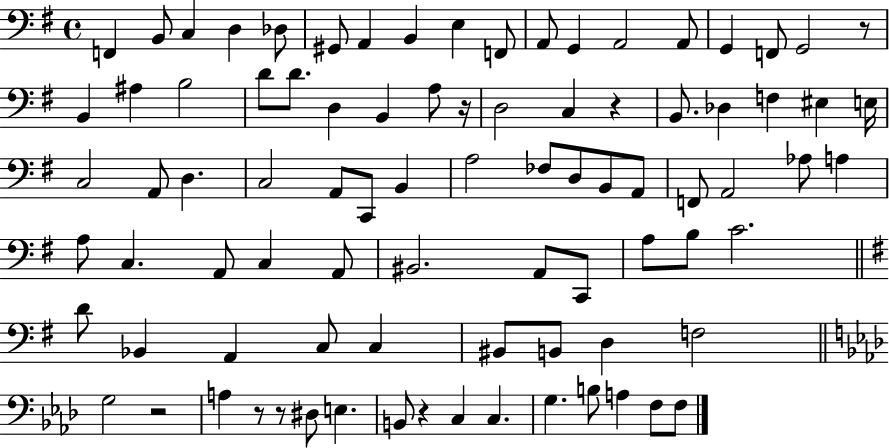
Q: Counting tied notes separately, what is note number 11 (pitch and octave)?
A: A2